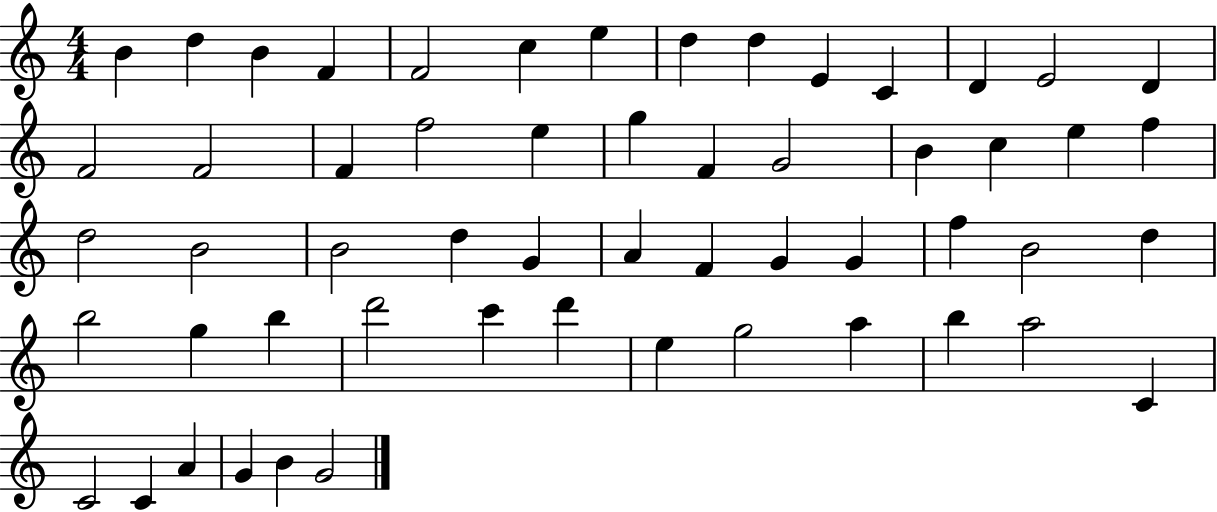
B4/q D5/q B4/q F4/q F4/h C5/q E5/q D5/q D5/q E4/q C4/q D4/q E4/h D4/q F4/h F4/h F4/q F5/h E5/q G5/q F4/q G4/h B4/q C5/q E5/q F5/q D5/h B4/h B4/h D5/q G4/q A4/q F4/q G4/q G4/q F5/q B4/h D5/q B5/h G5/q B5/q D6/h C6/q D6/q E5/q G5/h A5/q B5/q A5/h C4/q C4/h C4/q A4/q G4/q B4/q G4/h